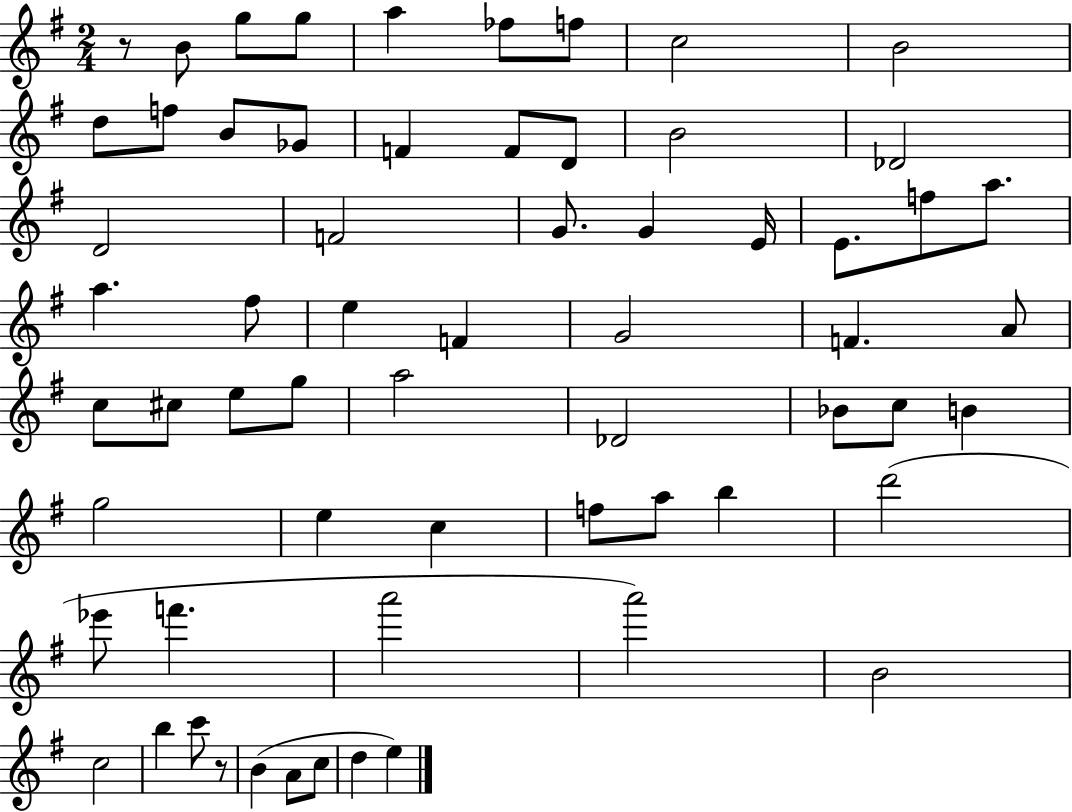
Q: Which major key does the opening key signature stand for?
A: G major